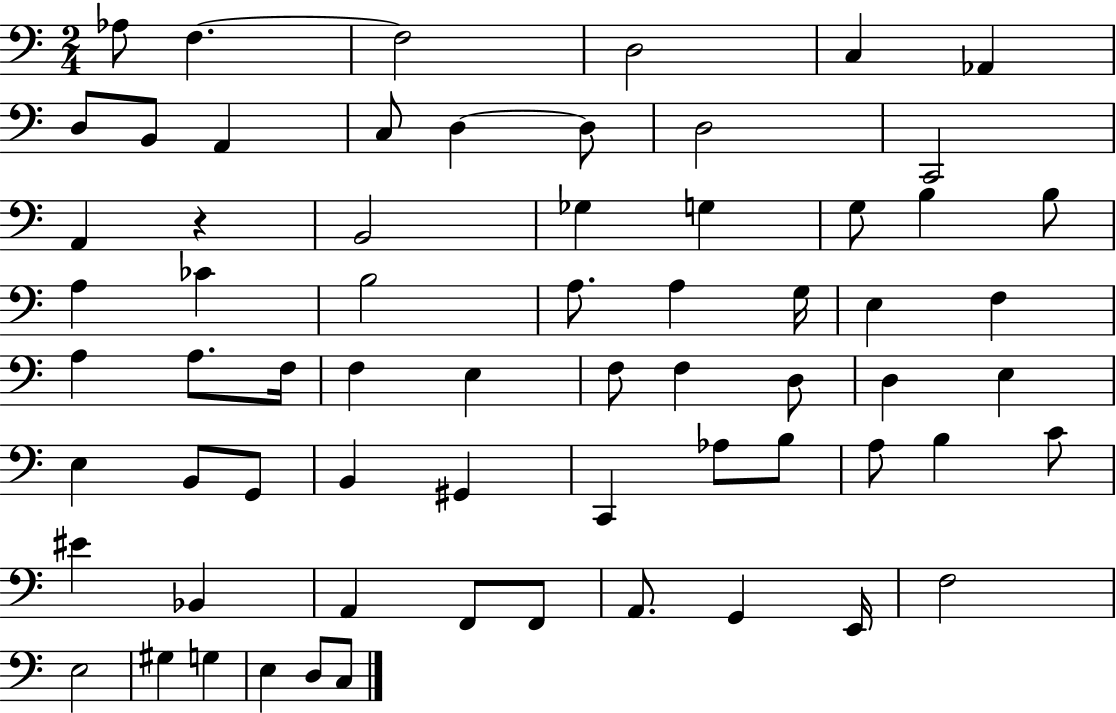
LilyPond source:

{
  \clef bass
  \numericTimeSignature
  \time 2/4
  \key c \major
  aes8 f4.~ | f2 | d2 | c4 aes,4 | \break d8 b,8 a,4 | c8 d4~ d8 | d2 | c,2 | \break a,4 r4 | b,2 | ges4 g4 | g8 b4 b8 | \break a4 ces'4 | b2 | a8. a4 g16 | e4 f4 | \break a4 a8. f16 | f4 e4 | f8 f4 d8 | d4 e4 | \break e4 b,8 g,8 | b,4 gis,4 | c,4 aes8 b8 | a8 b4 c'8 | \break eis'4 bes,4 | a,4 f,8 f,8 | a,8. g,4 e,16 | f2 | \break e2 | gis4 g4 | e4 d8 c8 | \bar "|."
}